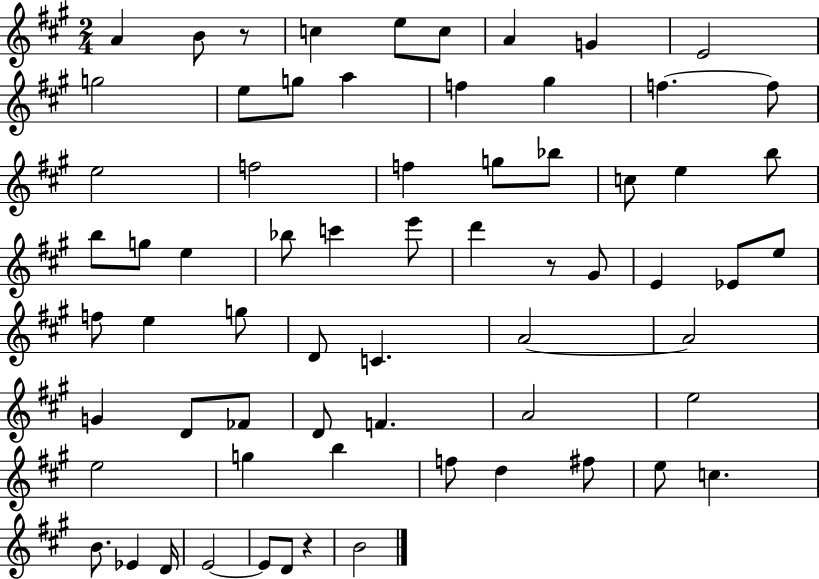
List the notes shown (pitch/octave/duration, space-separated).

A4/q B4/e R/e C5/q E5/e C5/e A4/q G4/q E4/h G5/h E5/e G5/e A5/q F5/q G#5/q F5/q. F5/e E5/h F5/h F5/q G5/e Bb5/e C5/e E5/q B5/e B5/e G5/e E5/q Bb5/e C6/q E6/e D6/q R/e G#4/e E4/q Eb4/e E5/e F5/e E5/q G5/e D4/e C4/q. A4/h A4/h G4/q D4/e Fb4/e D4/e F4/q. A4/h E5/h E5/h G5/q B5/q F5/e D5/q F#5/e E5/e C5/q. B4/e. Eb4/q D4/s E4/h E4/e D4/e R/q B4/h